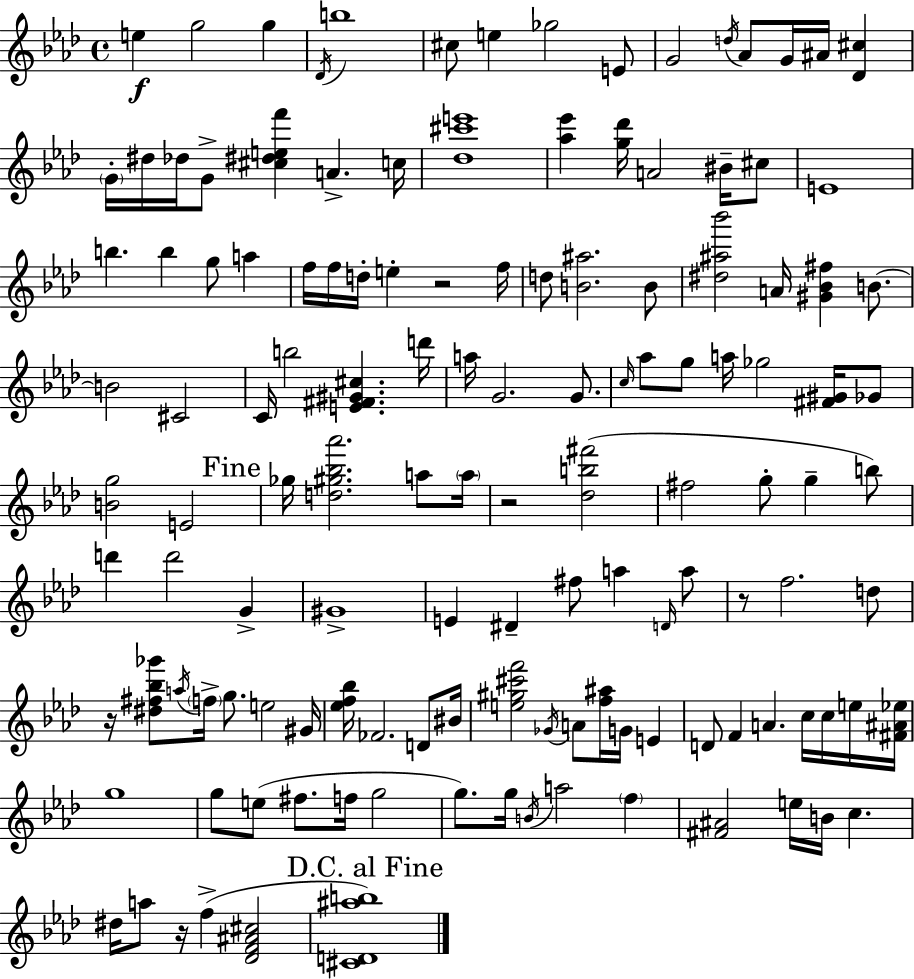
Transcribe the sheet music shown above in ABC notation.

X:1
T:
M:C
L:1/8
K:Fm
!f!=e2 g4 g2 | {/D/2} =b8 | ^c =e2 _g4 =E | G4 {/=d/2} A G/2 ^A/2 [_D^c]2 |
.G/2 ^d/2 _d/2 !accent!G [^c^d=ef']2 !accent!=A3 =c/2 | [d^c'=e']8 | [ae']2 [gd']/2 =A4 !tenuto!^B/2 ^c | =E8 |
=b3 =b2 g =a2 | f/2 f/2 .=d/2 .=e2 z4 f/2 | =d [=B^a]6 =B | [^d^ab']4 =A/2 [^GB^f]2 =B3/2- |
=B4 ^C4 | C/2 =b4 [=E^F^G^c]3 =d'/2 | =a/2 G6 G3/2 | {c/2} a g =a/2 _g4 [^F^G]/2 _G |
[=Bg]4 =E4 "^Fine"| _g/2 [=d^gba']6 =a =a/2 | z4 ([d=b^f']4 | ^f4 .g !tenuto!g2 =b) |
=d'2 =d'4 !accent!G2 | !accent!^G8 | =E2 !tenuto!^D2 ^f =a2 {=D/2} =a | z f6 =d |
z/2 [^d^fb_g'] {/=a/2} !accent!=f/2 =g3/2 =e4 ^G/2 | [efb]/2 _F6 =D ^B/2 | [=e^g^c'f']4 {/_G/2} =A [f^a]/2 =G/2 =E2 | =D F2 =A3 c/2 c/2 =e/2 [^F^A_e]/2 |
g8 | g (=e ^f3/2 =f/2 g4 | g3/2) g/2 {/=B/2} =a4 f2 | [^F^A]4 =e/2 =B/2 c3 |
^d/2 =a z/2 (!accent!f2 [_DF^A^c]4 | [^C=D^a=b]8) "^D.C. al Fine"|]